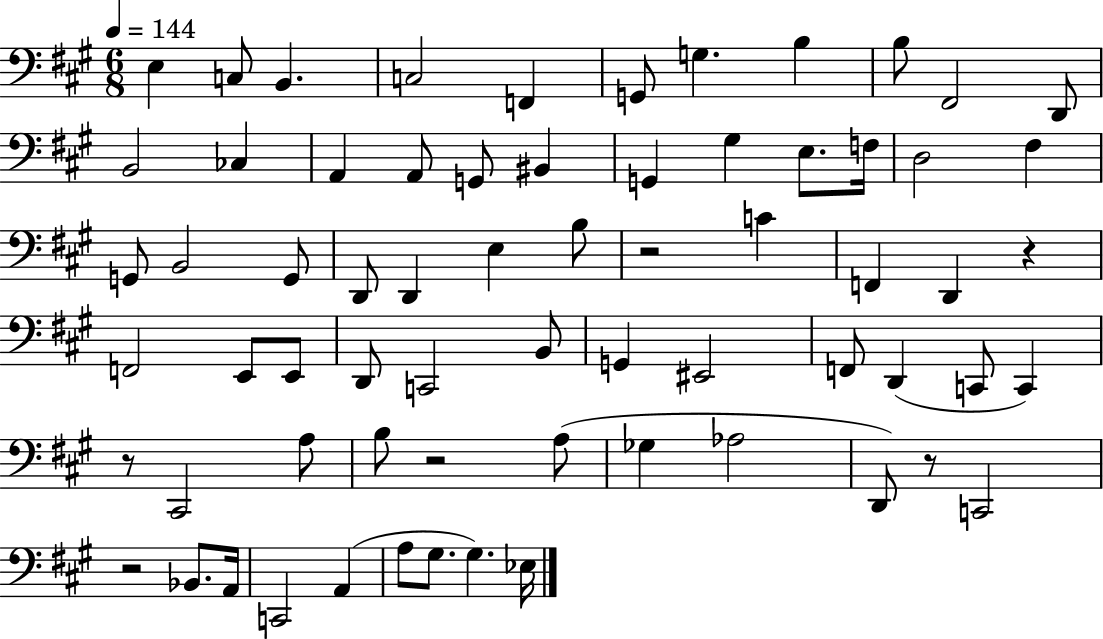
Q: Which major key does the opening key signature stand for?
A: A major